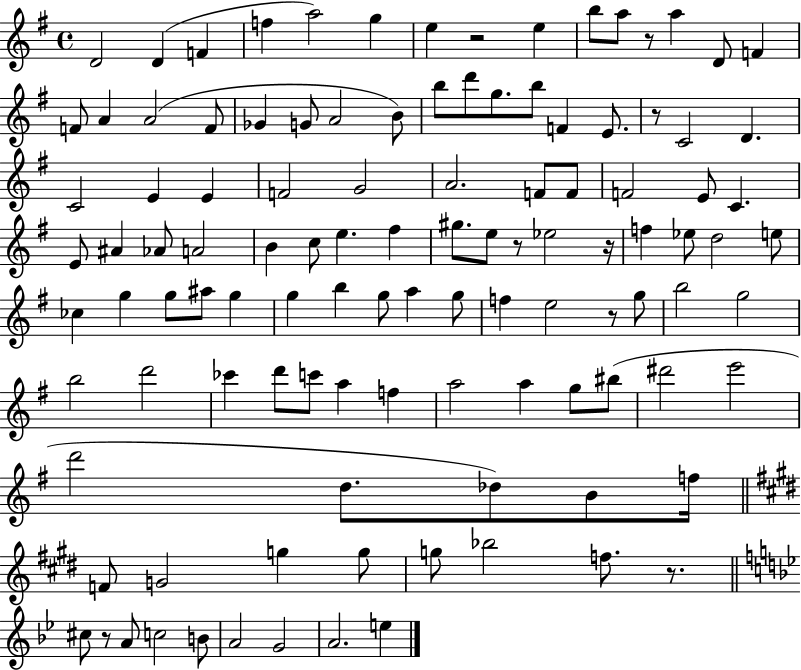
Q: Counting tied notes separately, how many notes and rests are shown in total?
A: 111